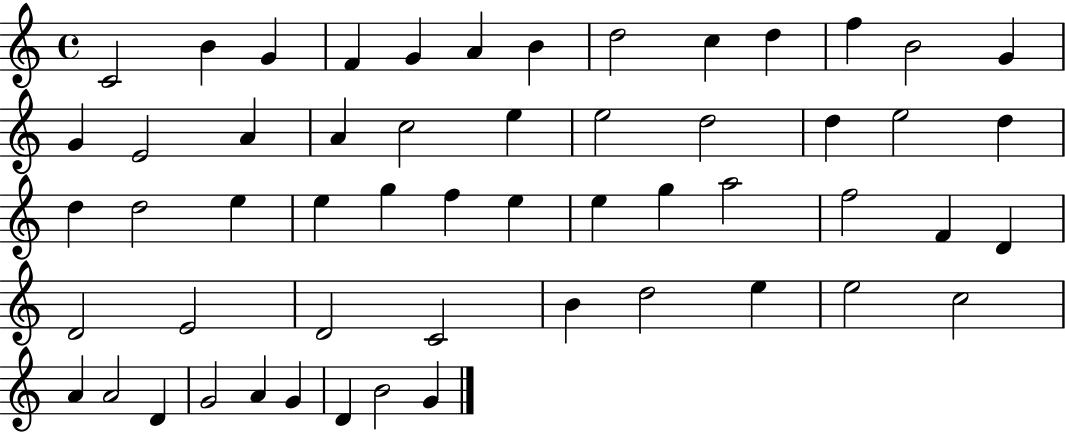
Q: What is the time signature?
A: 4/4